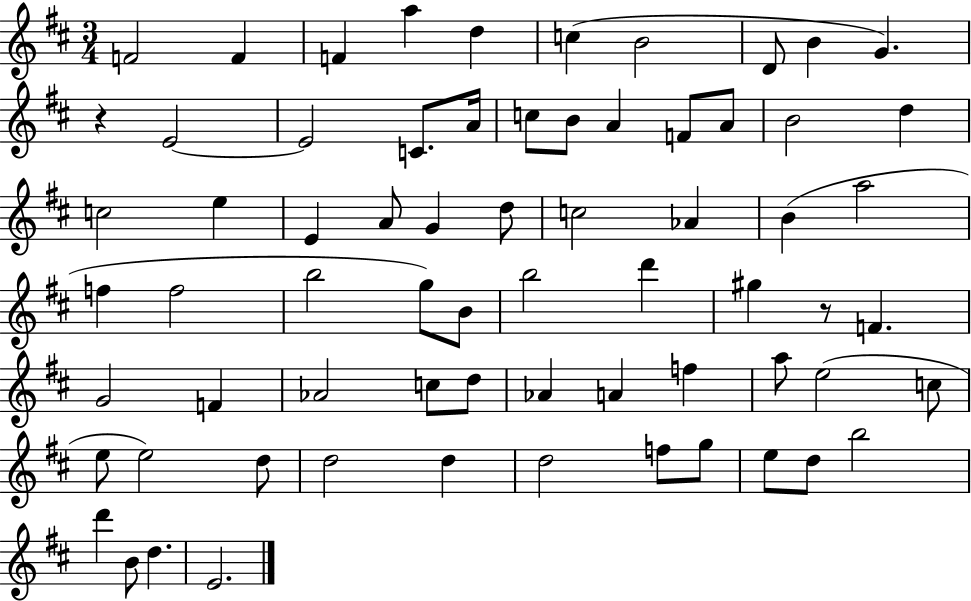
{
  \clef treble
  \numericTimeSignature
  \time 3/4
  \key d \major
  f'2 f'4 | f'4 a''4 d''4 | c''4( b'2 | d'8 b'4 g'4.) | \break r4 e'2~ | e'2 c'8. a'16 | c''8 b'8 a'4 f'8 a'8 | b'2 d''4 | \break c''2 e''4 | e'4 a'8 g'4 d''8 | c''2 aes'4 | b'4( a''2 | \break f''4 f''2 | b''2 g''8) b'8 | b''2 d'''4 | gis''4 r8 f'4. | \break g'2 f'4 | aes'2 c''8 d''8 | aes'4 a'4 f''4 | a''8 e''2( c''8 | \break e''8 e''2) d''8 | d''2 d''4 | d''2 f''8 g''8 | e''8 d''8 b''2 | \break d'''4 b'8 d''4. | e'2. | \bar "|."
}